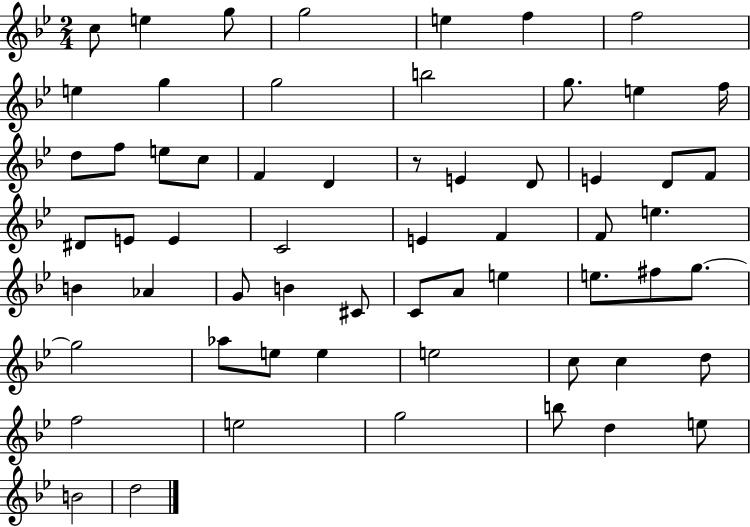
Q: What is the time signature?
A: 2/4